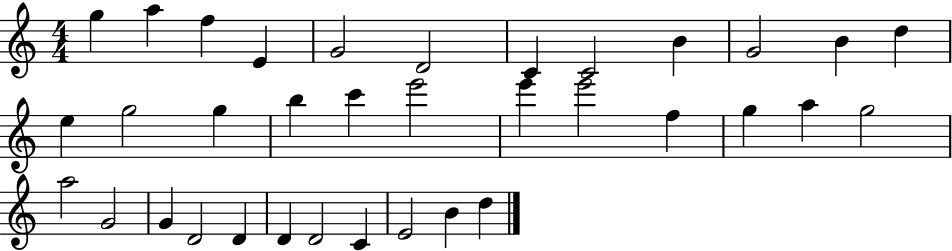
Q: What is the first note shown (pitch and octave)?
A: G5